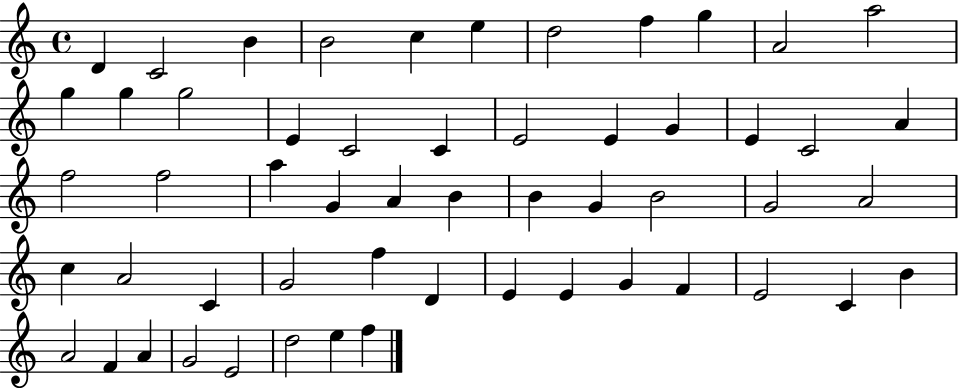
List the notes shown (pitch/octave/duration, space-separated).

D4/q C4/h B4/q B4/h C5/q E5/q D5/h F5/q G5/q A4/h A5/h G5/q G5/q G5/h E4/q C4/h C4/q E4/h E4/q G4/q E4/q C4/h A4/q F5/h F5/h A5/q G4/q A4/q B4/q B4/q G4/q B4/h G4/h A4/h C5/q A4/h C4/q G4/h F5/q D4/q E4/q E4/q G4/q F4/q E4/h C4/q B4/q A4/h F4/q A4/q G4/h E4/h D5/h E5/q F5/q